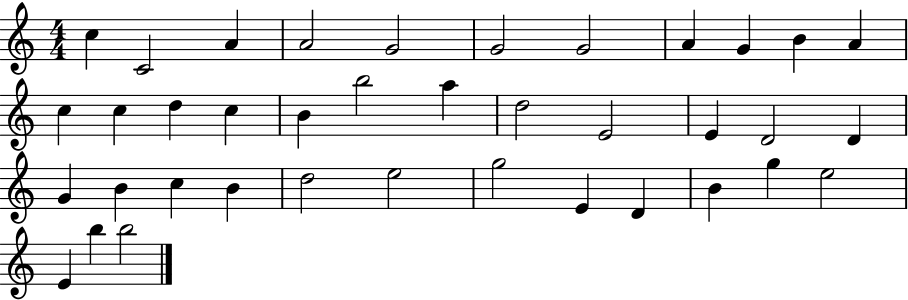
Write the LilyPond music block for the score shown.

{
  \clef treble
  \numericTimeSignature
  \time 4/4
  \key c \major
  c''4 c'2 a'4 | a'2 g'2 | g'2 g'2 | a'4 g'4 b'4 a'4 | \break c''4 c''4 d''4 c''4 | b'4 b''2 a''4 | d''2 e'2 | e'4 d'2 d'4 | \break g'4 b'4 c''4 b'4 | d''2 e''2 | g''2 e'4 d'4 | b'4 g''4 e''2 | \break e'4 b''4 b''2 | \bar "|."
}